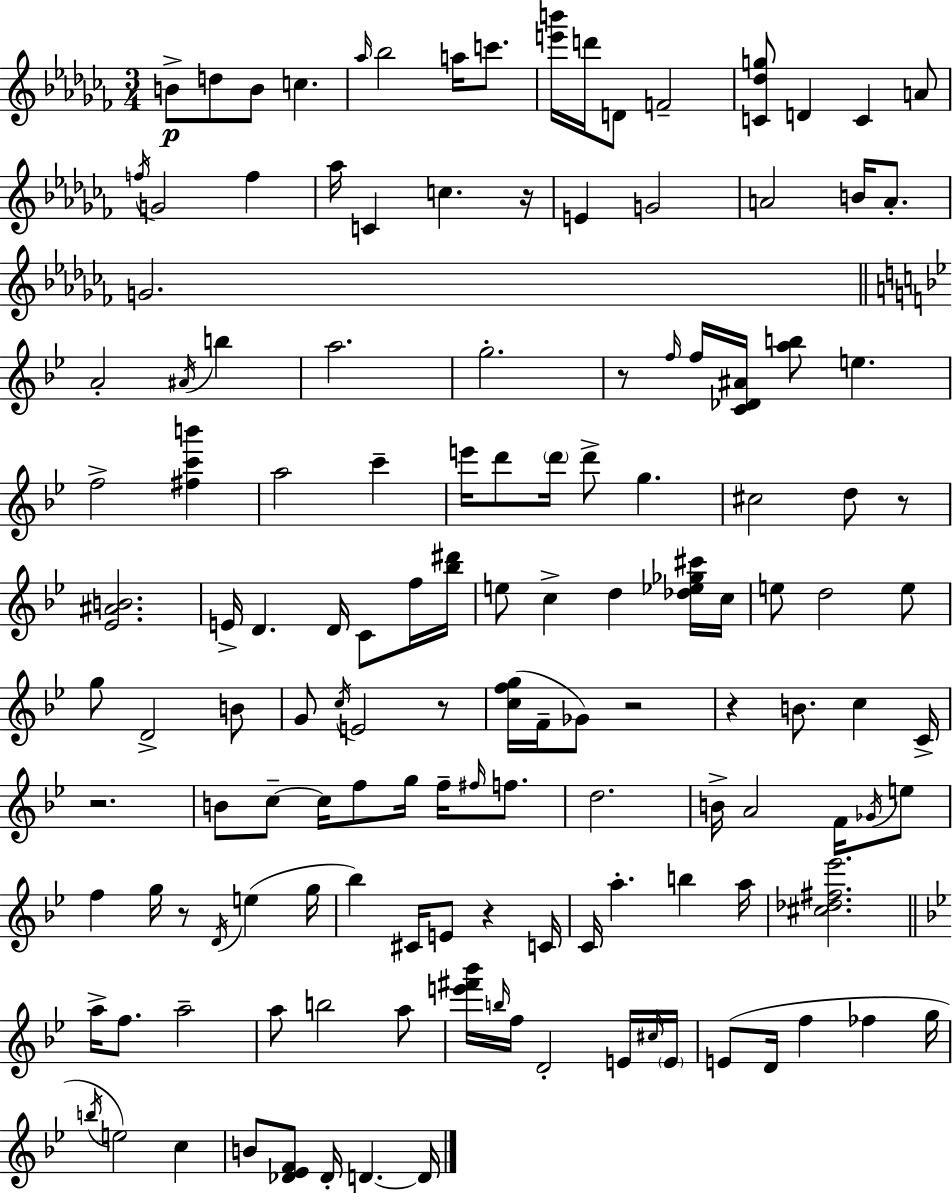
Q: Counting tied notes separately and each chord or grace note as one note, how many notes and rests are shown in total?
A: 139